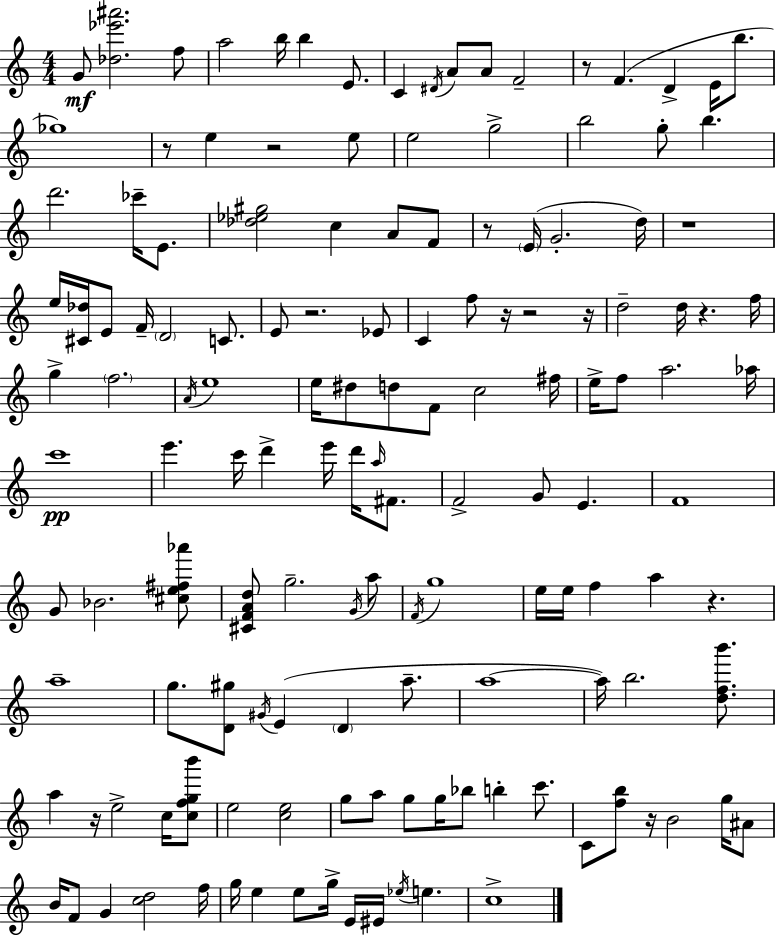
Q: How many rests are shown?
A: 13